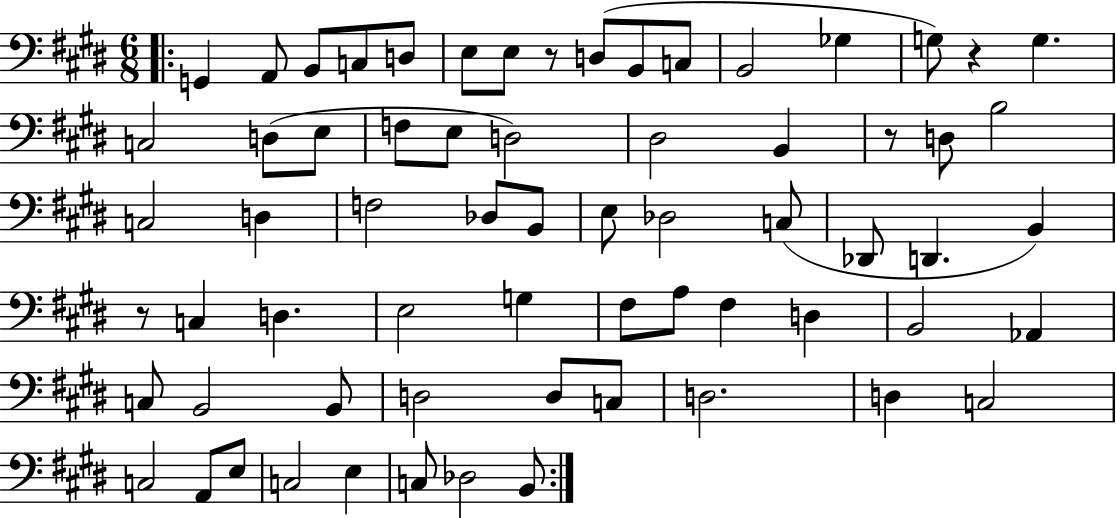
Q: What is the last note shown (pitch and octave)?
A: B2